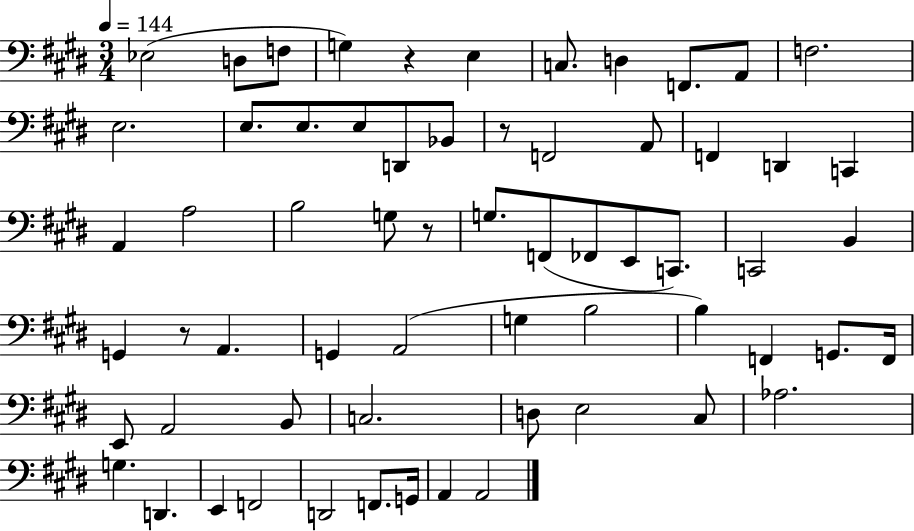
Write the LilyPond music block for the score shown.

{
  \clef bass
  \numericTimeSignature
  \time 3/4
  \key e \major
  \tempo 4 = 144
  ees2( d8 f8 | g4) r4 e4 | c8. d4 f,8. a,8 | f2. | \break e2. | e8. e8. e8 d,8 bes,8 | r8 f,2 a,8 | f,4 d,4 c,4 | \break a,4 a2 | b2 g8 r8 | g8. f,8( fes,8 e,8 c,8.) | c,2 b,4 | \break g,4 r8 a,4. | g,4 a,2( | g4 b2 | b4) f,4 g,8. f,16 | \break e,8 a,2 b,8 | c2. | d8 e2 cis8 | aes2. | \break g4. d,4. | e,4 f,2 | d,2 f,8. g,16 | a,4 a,2 | \break \bar "|."
}